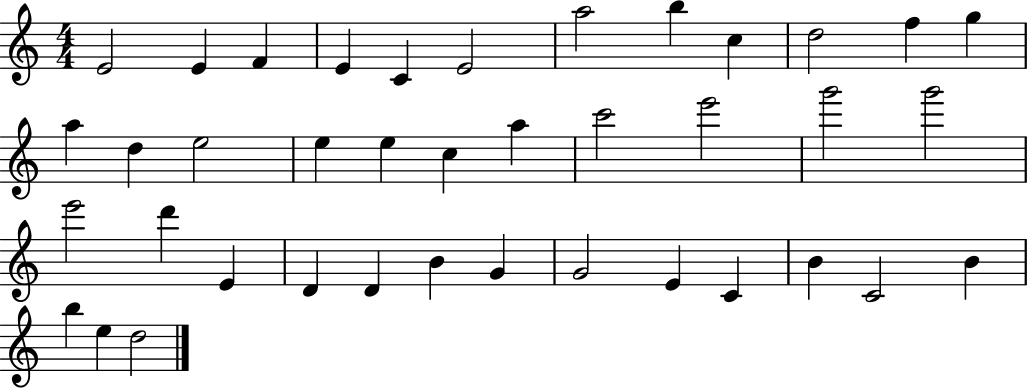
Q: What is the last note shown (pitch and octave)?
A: D5